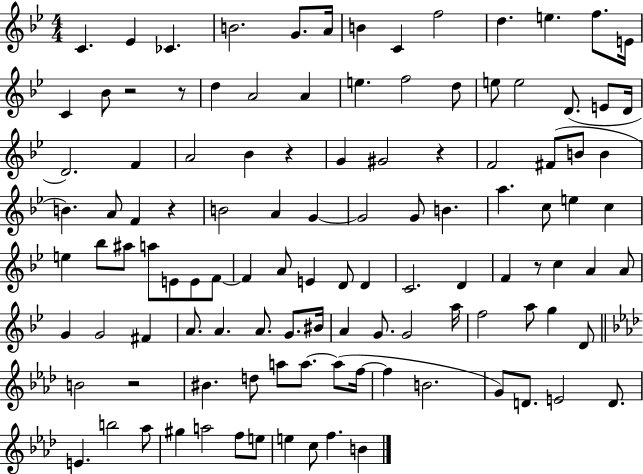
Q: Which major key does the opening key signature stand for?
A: Bb major